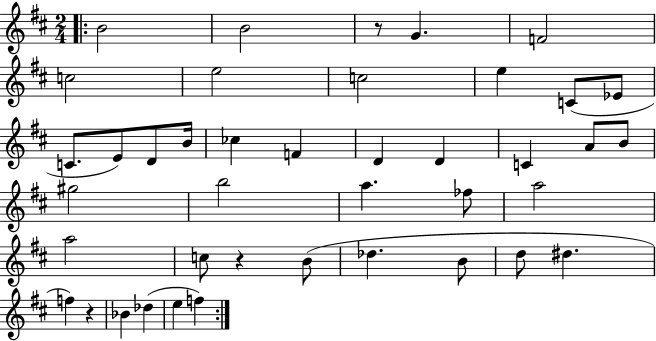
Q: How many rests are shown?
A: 3